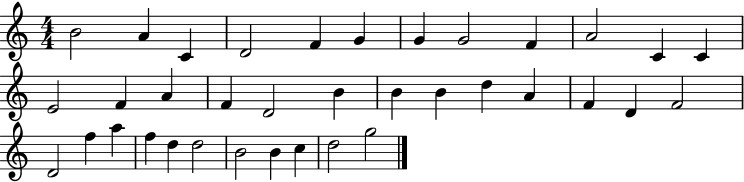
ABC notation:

X:1
T:
M:4/4
L:1/8
K:C
B4 A2 C2 | D4 F2 G2 | G2 G4 F2 | A4 C2 C2 |
E4 F2 A2 | F2 D4 B2 | B2 B2 d2 A2 | F2 D2 F4 |
D4 f2 a2 | f2 d2 d4 | B4 B2 c2 | d4 g4 |]